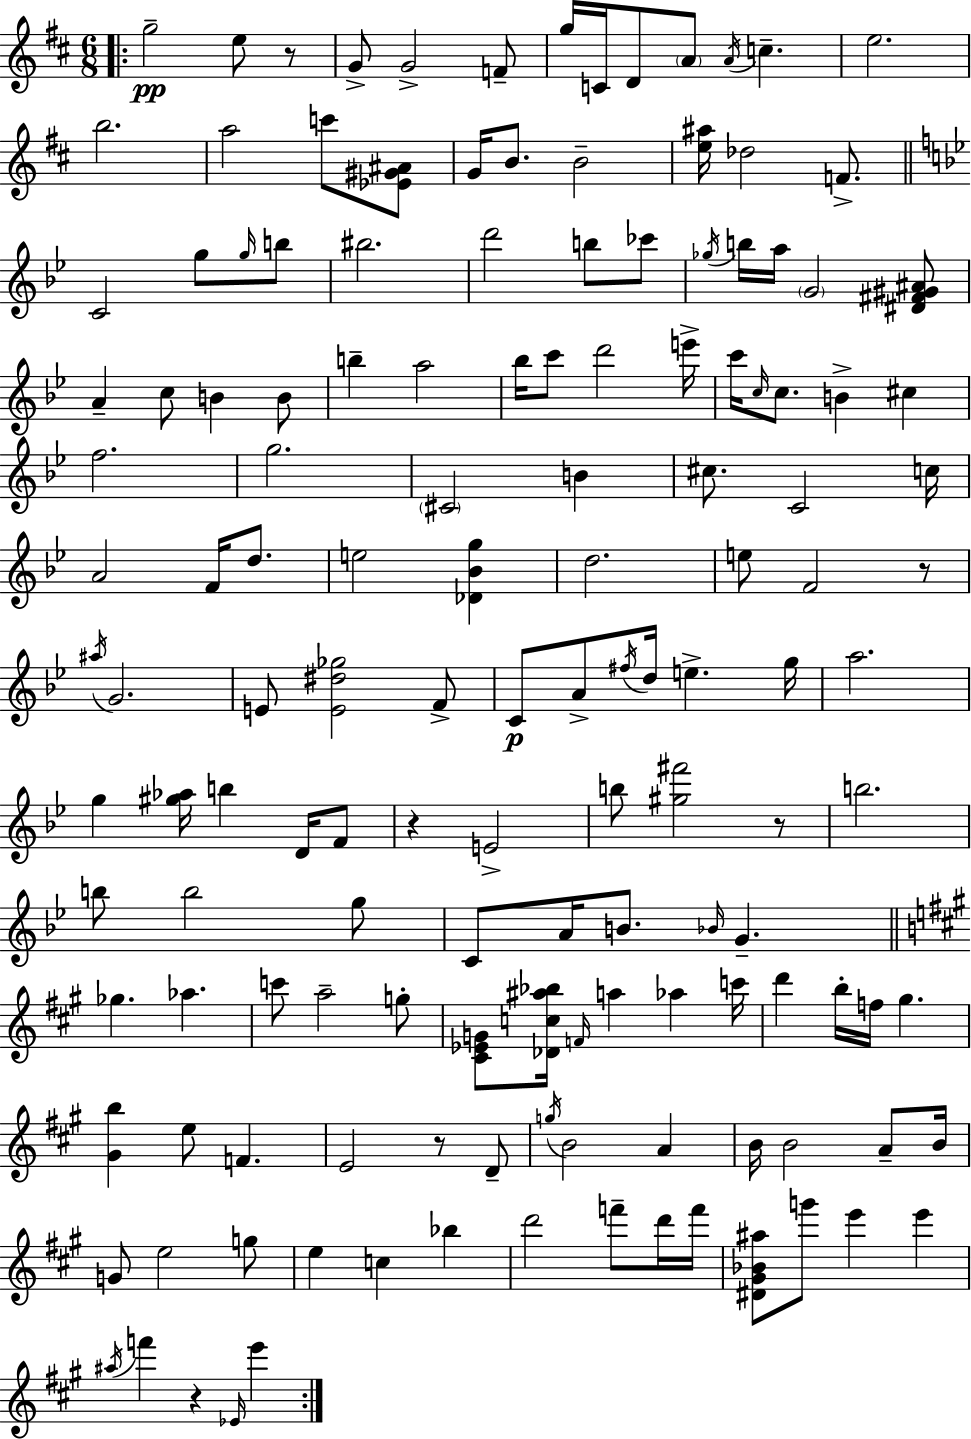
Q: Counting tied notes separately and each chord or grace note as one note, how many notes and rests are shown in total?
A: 145